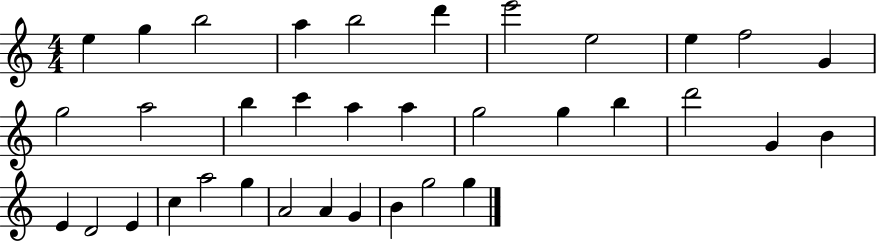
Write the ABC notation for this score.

X:1
T:
M:4/4
L:1/8
K:C
e2 g2 b4 | a2 b4 d'2 | e'4 e4 | e2 f4 G2 |
g4 a4 | b2 c'2 a2 a2 | g4 g2 b2 | d'4 G2 B2 |
E2 D4 E2 | c2 a4 g2 | A4 A2 G2 | B2 g4 g2 |]